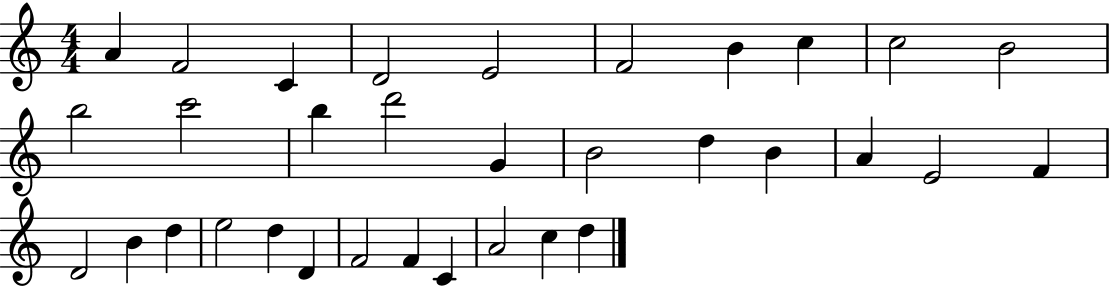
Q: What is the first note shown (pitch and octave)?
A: A4